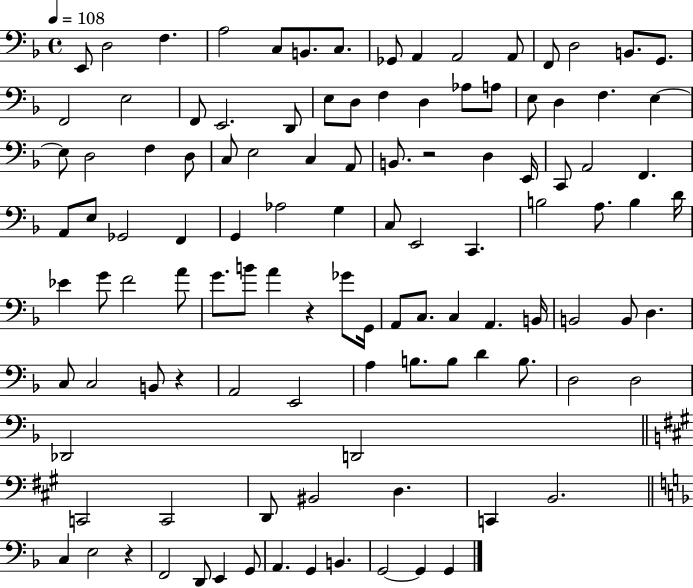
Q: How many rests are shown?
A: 4